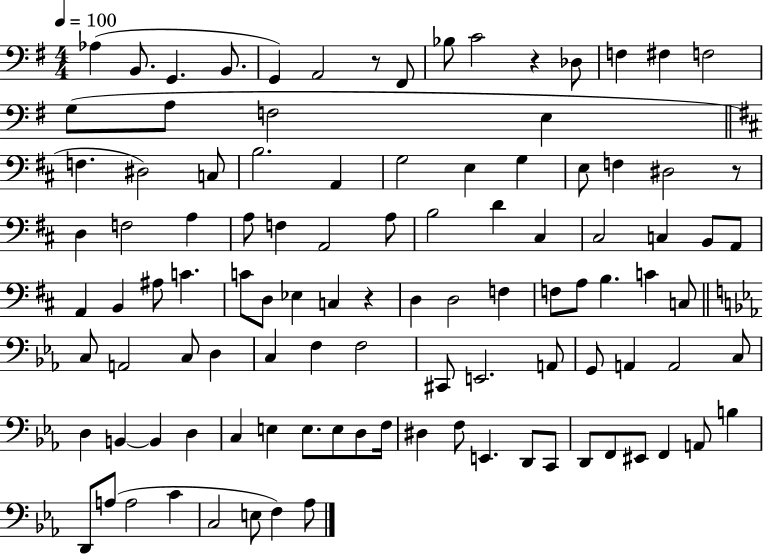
Ab3/q B2/e. G2/q. B2/e. G2/q A2/h R/e F#2/e Bb3/e C4/h R/q Db3/e F3/q F#3/q F3/h G3/e A3/e F3/h E3/q F3/q. D#3/h C3/e B3/h. A2/q G3/h E3/q G3/q E3/e F3/q D#3/h R/e D3/q F3/h A3/q A3/e F3/q A2/h A3/e B3/h D4/q C#3/q C#3/h C3/q B2/e A2/e A2/q B2/q A#3/e C4/q. C4/e D3/e Eb3/q C3/q R/q D3/q D3/h F3/q F3/e A3/e B3/q. C4/q C3/e C3/e A2/h C3/e D3/q C3/q F3/q F3/h C#2/e E2/h. A2/e G2/e A2/q A2/h C3/e D3/q B2/q B2/q D3/q C3/q E3/q E3/e. E3/e D3/e F3/s D#3/q F3/e E2/q. D2/e C2/e D2/e F2/e E#2/e F2/q A2/e B3/q D2/e A3/e A3/h C4/q C3/h E3/e F3/q Ab3/e